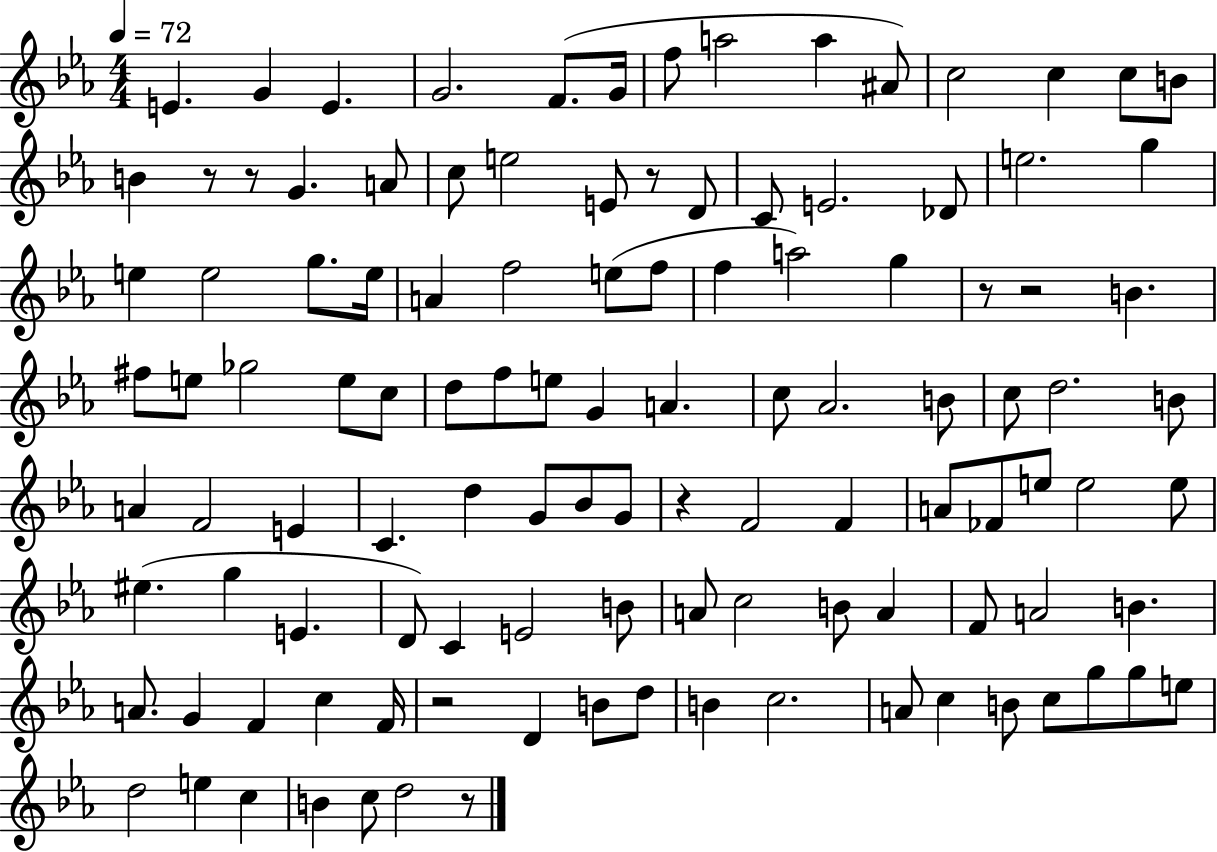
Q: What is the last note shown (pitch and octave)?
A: D5